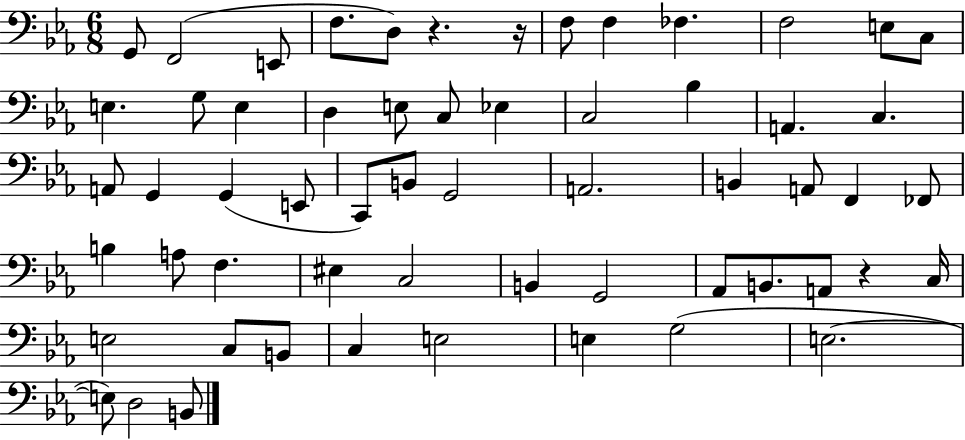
{
  \clef bass
  \numericTimeSignature
  \time 6/8
  \key ees \major
  g,8 f,2( e,8 | f8. d8) r4. r16 | f8 f4 fes4. | f2 e8 c8 | \break e4. g8 e4 | d4 e8 c8 ees4 | c2 bes4 | a,4. c4. | \break a,8 g,4 g,4( e,8 | c,8) b,8 g,2 | a,2. | b,4 a,8 f,4 fes,8 | \break b4 a8 f4. | eis4 c2 | b,4 g,2 | aes,8 b,8. a,8 r4 c16 | \break e2 c8 b,8 | c4 e2 | e4 g2( | e2.~ | \break e8) d2 b,8 | \bar "|."
}